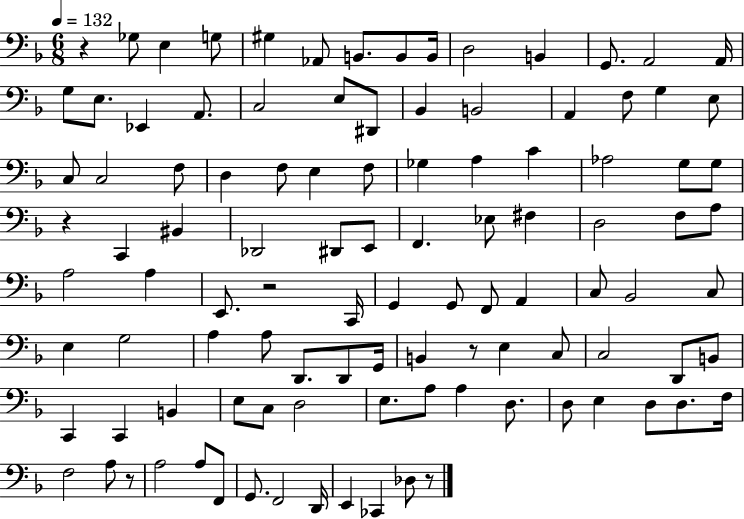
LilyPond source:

{
  \clef bass
  \numericTimeSignature
  \time 6/8
  \key f \major
  \tempo 4 = 132
  r4 ges8 e4 g8 | gis4 aes,8 b,8. b,8 b,16 | d2 b,4 | g,8. a,2 a,16 | \break g8 e8. ees,4 a,8. | c2 e8 dis,8 | bes,4 b,2 | a,4 f8 g4 e8 | \break c8 c2 f8 | d4 f8 e4 f8 | ges4 a4 c'4 | aes2 g8 g8 | \break r4 c,4 bis,4 | des,2 dis,8 e,8 | f,4. ees8 fis4 | d2 f8 a8 | \break a2 a4 | e,8. r2 c,16 | g,4 g,8 f,8 a,4 | c8 bes,2 c8 | \break e4 g2 | a4 a8 d,8. d,8 g,16 | b,4 r8 e4 c8 | c2 d,8 b,8 | \break c,4 c,4 b,4 | e8 c8 d2 | e8. a8 a4 d8. | d8 e4 d8 d8. f16 | \break f2 a8 r8 | a2 a8 f,8 | g,8. f,2 d,16 | e,4 ces,4 des8 r8 | \break \bar "|."
}